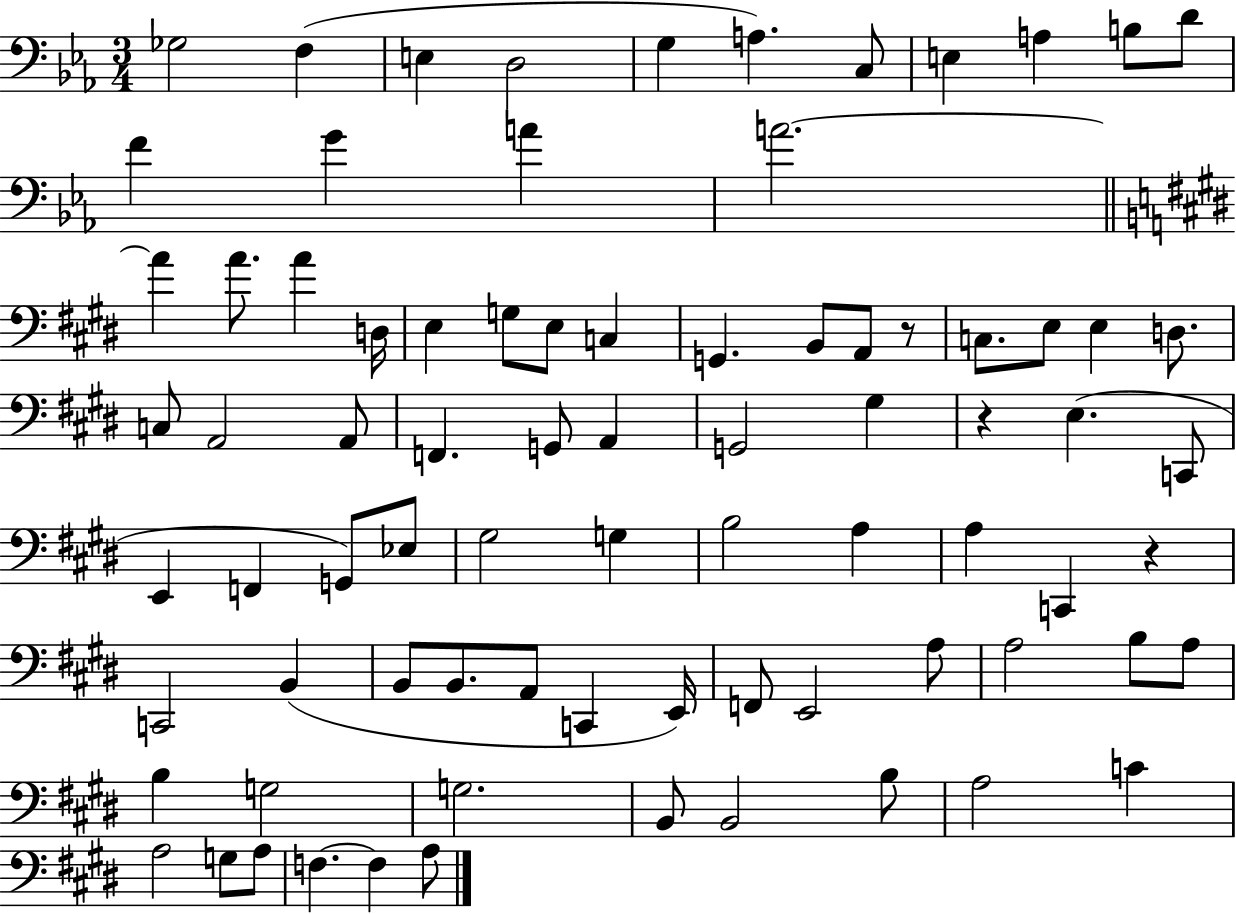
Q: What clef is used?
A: bass